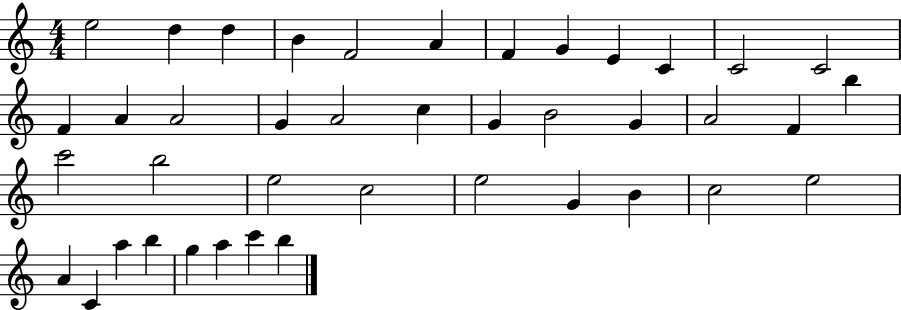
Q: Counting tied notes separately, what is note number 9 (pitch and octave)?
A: E4